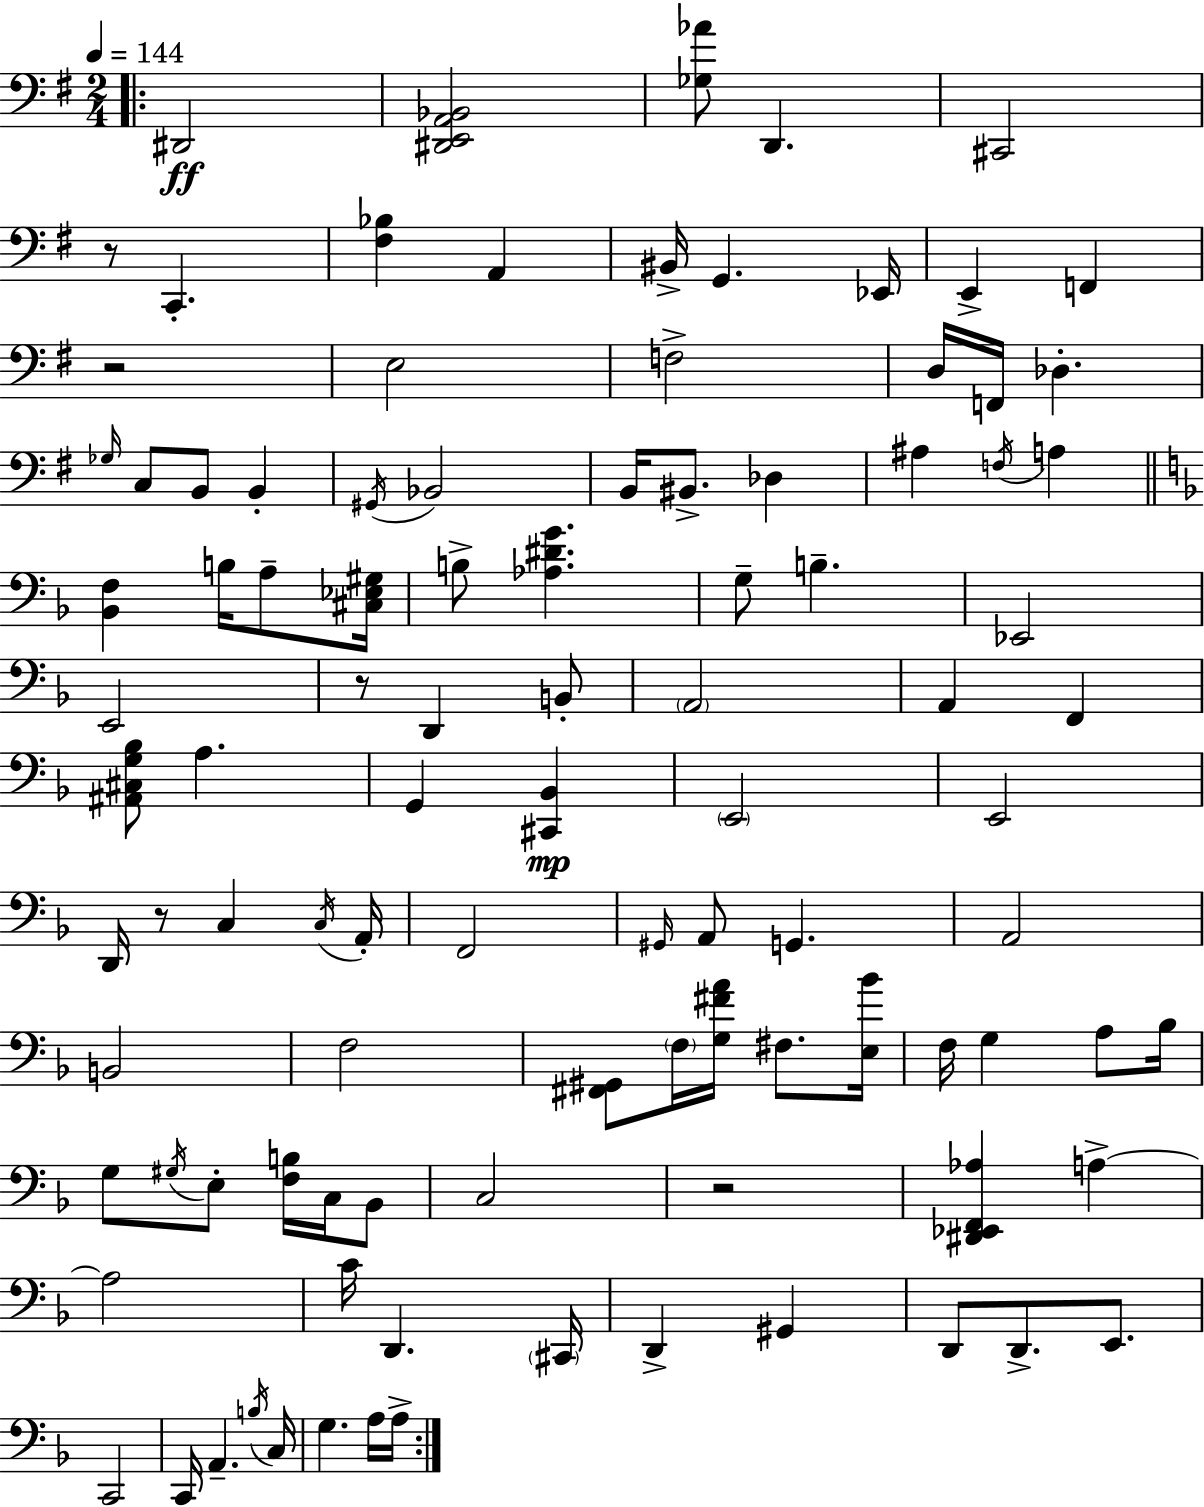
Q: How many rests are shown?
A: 5